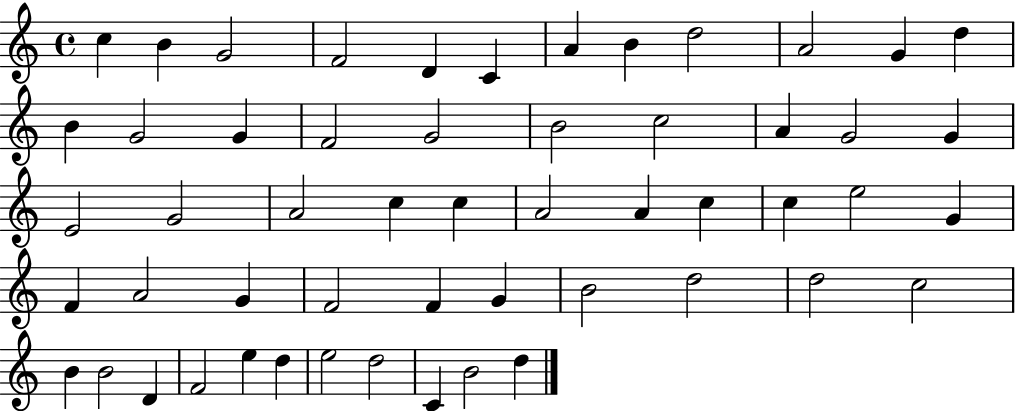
C5/q B4/q G4/h F4/h D4/q C4/q A4/q B4/q D5/h A4/h G4/q D5/q B4/q G4/h G4/q F4/h G4/h B4/h C5/h A4/q G4/h G4/q E4/h G4/h A4/h C5/q C5/q A4/h A4/q C5/q C5/q E5/h G4/q F4/q A4/h G4/q F4/h F4/q G4/q B4/h D5/h D5/h C5/h B4/q B4/h D4/q F4/h E5/q D5/q E5/h D5/h C4/q B4/h D5/q